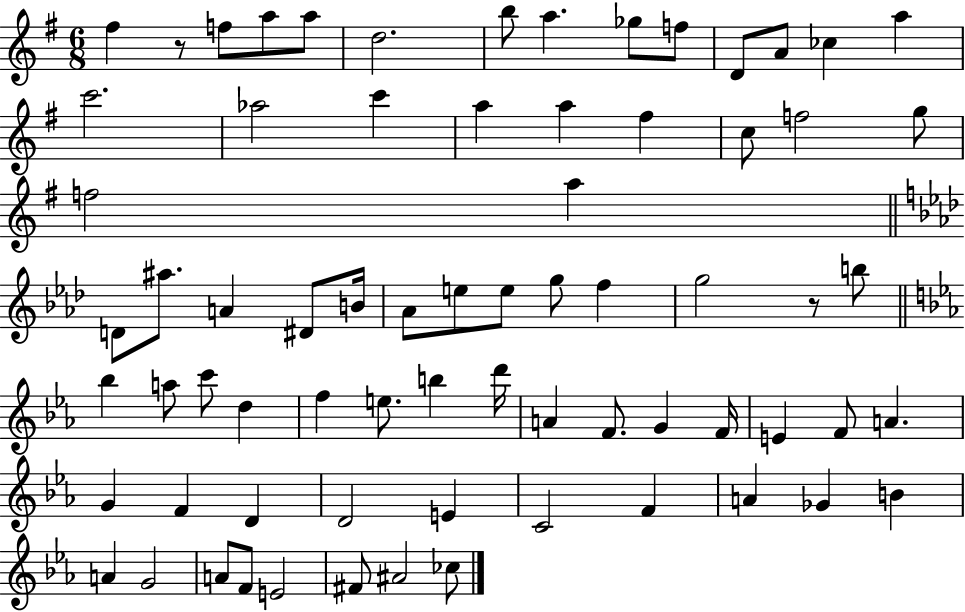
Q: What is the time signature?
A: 6/8